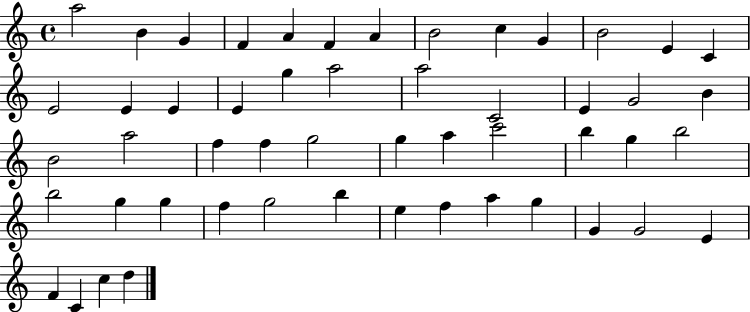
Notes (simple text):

A5/h B4/q G4/q F4/q A4/q F4/q A4/q B4/h C5/q G4/q B4/h E4/q C4/q E4/h E4/q E4/q E4/q G5/q A5/h A5/h C4/h E4/q G4/h B4/q B4/h A5/h F5/q F5/q G5/h G5/q A5/q C6/h B5/q G5/q B5/h B5/h G5/q G5/q F5/q G5/h B5/q E5/q F5/q A5/q G5/q G4/q G4/h E4/q F4/q C4/q C5/q D5/q